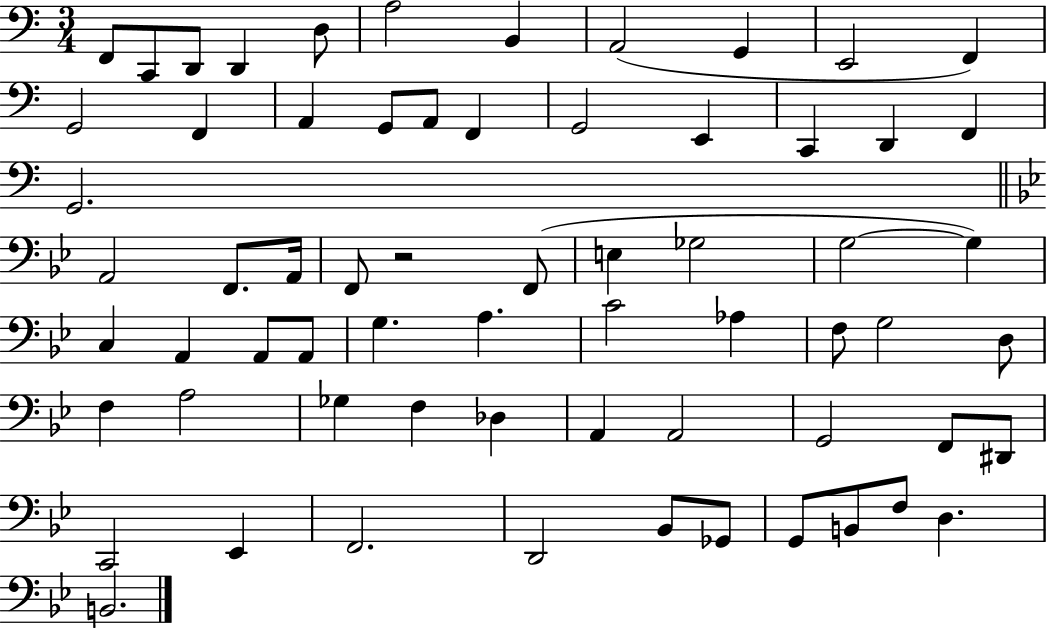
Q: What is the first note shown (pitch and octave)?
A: F2